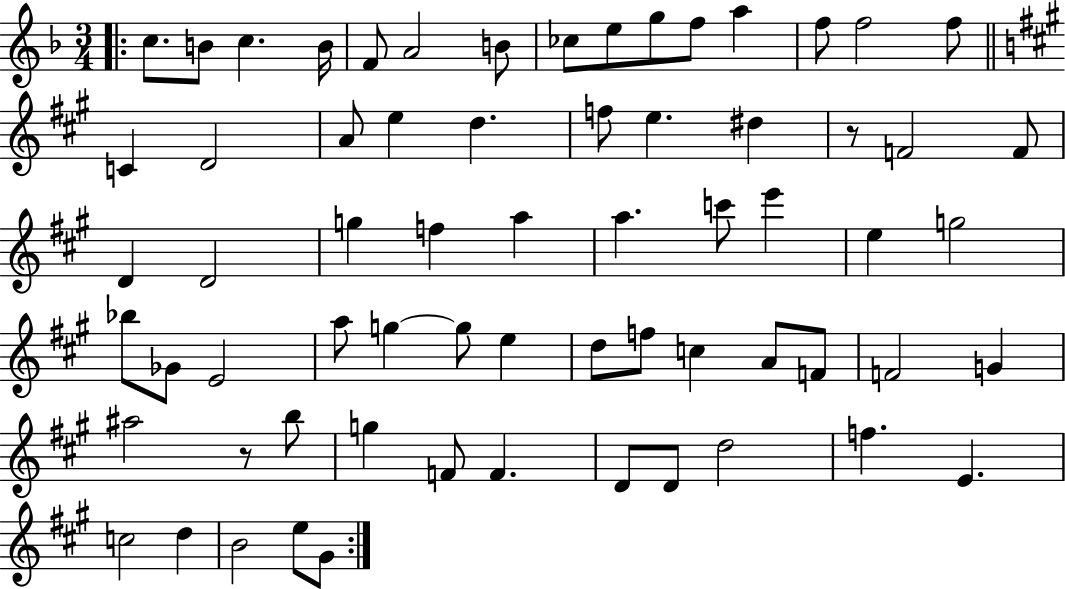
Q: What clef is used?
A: treble